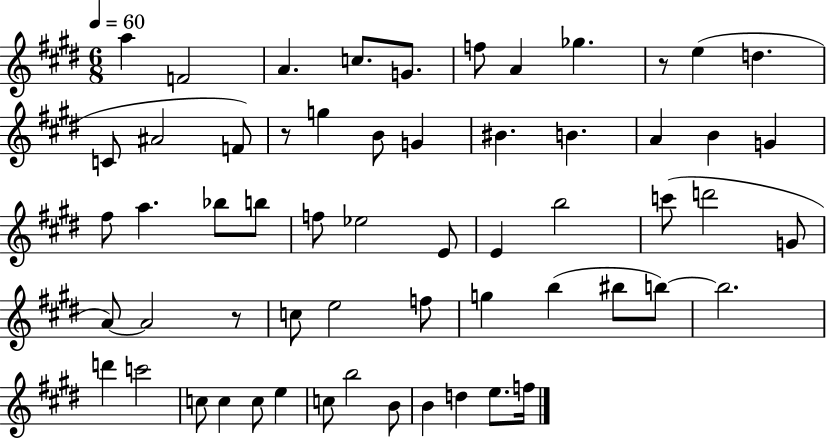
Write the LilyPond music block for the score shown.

{
  \clef treble
  \numericTimeSignature
  \time 6/8
  \key e \major
  \tempo 4 = 60
  a''4 f'2 | a'4. c''8. g'8. | f''8 a'4 ges''4. | r8 e''4( d''4. | \break c'8 ais'2 f'8) | r8 g''4 b'8 g'4 | bis'4. b'4. | a'4 b'4 g'4 | \break fis''8 a''4. bes''8 b''8 | f''8 ees''2 e'8 | e'4 b''2 | c'''8( d'''2 g'8 | \break a'8~) a'2 r8 | c''8 e''2 f''8 | g''4 b''4( bis''8 b''8~) | b''2. | \break d'''4 c'''2 | c''8 c''4 c''8 e''4 | c''8 b''2 b'8 | b'4 d''4 e''8. f''16 | \break \bar "|."
}